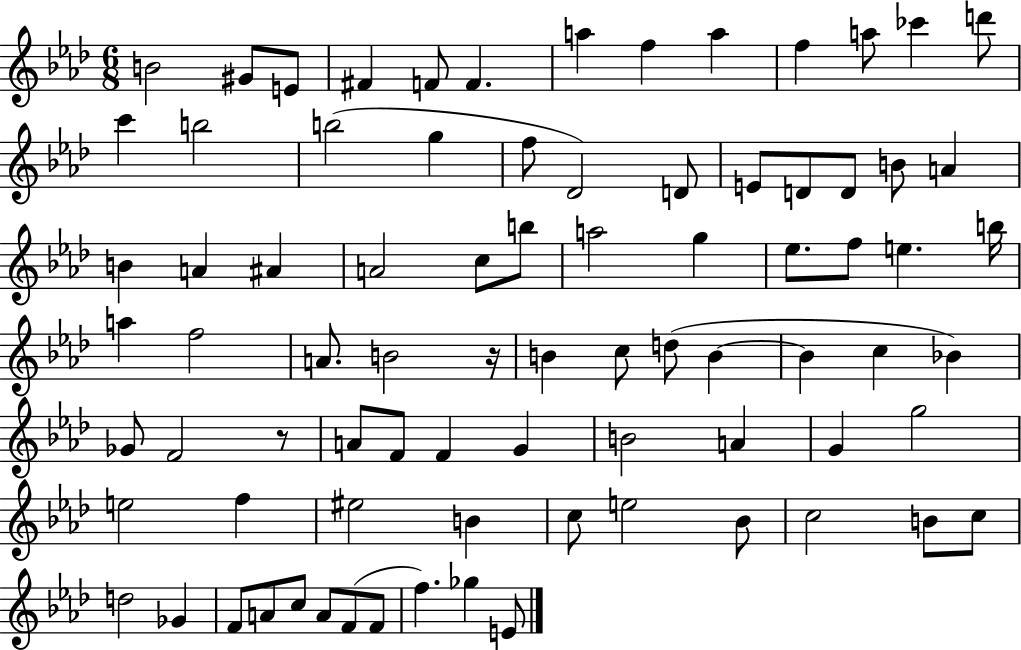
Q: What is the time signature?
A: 6/8